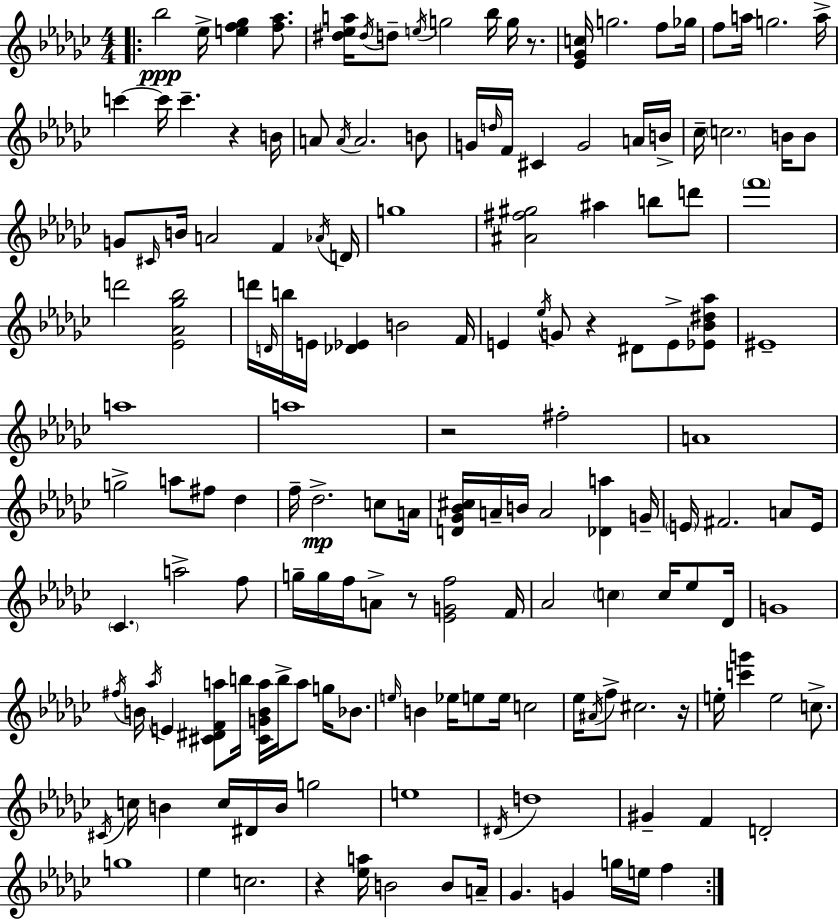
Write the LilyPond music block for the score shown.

{
  \clef treble
  \numericTimeSignature
  \time 4/4
  \key ees \minor
  \repeat volta 2 { \bar ".|:" bes''2\ppp ees''16-> <e'' f'' ges''>4 <f'' aes''>8. | <dis'' ees'' a''>16 \acciaccatura { dis''16 } d''8-- \acciaccatura { e''16 } g''2 bes''16 g''16 r8. | <ees' ges' c''>16 g''2. f''8 ges''16 | f''8 a''16 g''2. a''16-> | \break c'''4~ c'''16 c'''4.-- r4 b'16 | a'8 \acciaccatura { a'16 } a'2. b'8 | g'16 \grace { d''16 } f'16 cis'4 g'2 a'16 b'16-> | ces''16-- \parenthesize c''2. b'16 b'8 | \break g'8 \grace { cis'16 } b'16 a'2 f'4 \acciaccatura { aes'16 } d'16 | g''1 | <ais' fis'' gis''>2 ais''4 b''8 d'''8 | \parenthesize f'''1 | \break d'''2 <ees' aes' ges'' bes''>2 | d'''16 \grace { d'16 } b''16 e'16 <des' ees'>4 b'2 f'16 | e'4 \acciaccatura { ees''16 } g'8 r4 dis'8 e'8-> <ees' bes' dis'' aes''>8 | eis'1-- | \break a''1 | a''1 | r2 fis''2-. | a'1 | \break g''2-> a''8 fis''8 des''4 | f''16-- des''2.->\mp c''8 a'16 | <d' ges' bes' cis''>16 a'16-- b'16 a'2 <des' a''>4 g'16-- | \parenthesize e'16 fis'2. a'8 e'16 | \break \parenthesize ces'4. a''2-> f''8 | g''16-- g''16 f''16 a'8-> r8 <ees' g' f''>2 f'16 | aes'2 \parenthesize c''4 c''16 ees''8 des'16 | g'1 | \break \acciaccatura { fis''16 } b'16 \acciaccatura { aes''16 } e'4 <cis' dis' f' a''>8 b''16 <cis' g' b' a''>16 b''16-> a''8 g''16 bes'8. | \grace { e''16 } b'4 ees''16 e''8 e''16 c''2 | ees''16 \acciaccatura { ais'16 } f''8-> cis''2. r16 | e''16-. <c''' g'''>4 e''2 c''8.-> | \break \acciaccatura { cis'16 } c''16 b'4 c''16 dis'16 b'16 g''2 | e''1 | \acciaccatura { dis'16 } d''1 | gis'4-- f'4 d'2-. | \break g''1 | ees''4 c''2. | r4 <ees'' a''>16 b'2 b'8 a'16-- | ges'4. g'4 g''16 e''16 f''4 | \break }
}